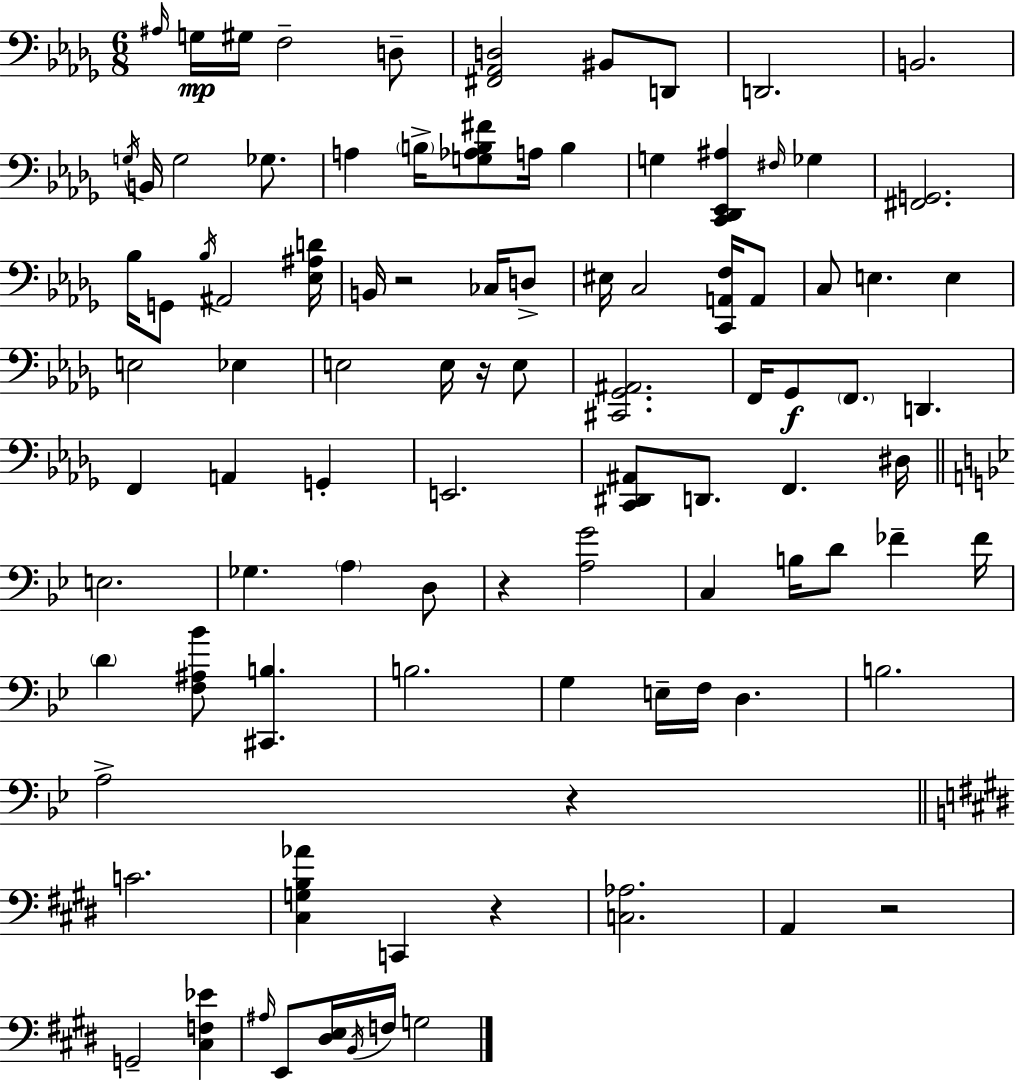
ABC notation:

X:1
T:
M:6/8
L:1/8
K:Bbm clef=bass
{^A,/2} !mp!=G,/2 ^G,/2 !tenuto!F,4 !tenuto!=D, | [^F,,A,,=D,]4 ^B,, =D,, | =D,,6 | =B,,6 |
{/=G,/2} =B,,/2 =G,4 _G,3/2 | =A,2 !accent!=B,/2 [=G,_A,=B,^F] =A,/2 =B,2 | =G,2 [C,,D,,E,,^A,]2 {^F,/2} _G,2 | [^F,,=G,,]6 |
B,/2 =G,, {/B,/2} ^A,,4 [E,^A,=D]/2 | =B,,/2 z4 _C,/2 !accent!=D, | ^E,/2 C,4 [C,,=A,,F,]/2 =A,, | C, =E,3 =E,2 |
=E,4 _E,2 | =E,4 =E,/2 z/2 =E, | [^C,,G,,^A,,]6 | F,,/2 !f!G,, F,,3/2 =D,,3 |
F,,2 =A,,2 .=G,,2 | =E,,6 | [C,,^D,,^A,,] =D,,3/2 F,,3 ^D,/2 ||
K:Gm clef=bass
=E,6 | _G,3 A,2 D, | z2 [A,G]4 | C,2 =B,/2 D !tenuto!_F2 _F/2 |
D2 [F,^A,B] [^C,,=B,]3 | =B,6 | G,2 !tenuto!=E,/2 F,/2 D,3 | =B,6 |
!accent!A,4 z2 ||
K:E clef=bass
=C6 | [C,=G,B,_A]2 =C,,2 z2 | [=C,_A,]6 | A,,2 z4 |
!tenuto!=G,,4 [C,=F,_E]2 | {^A,/2} E,, [D,E,]/2 {/B,,/2} =F,/2 =G,4 |]